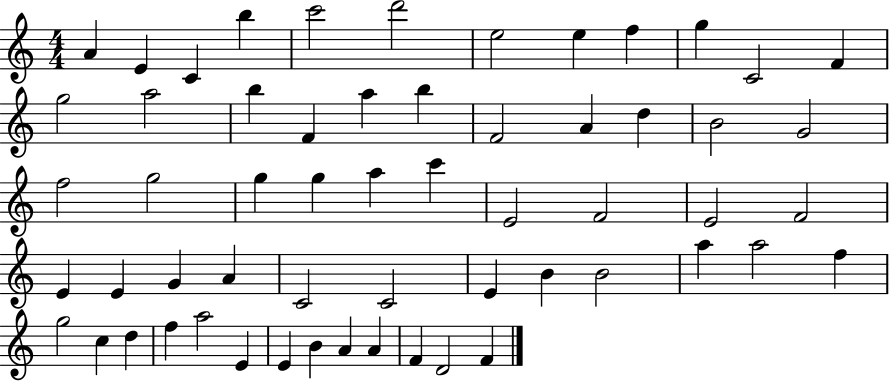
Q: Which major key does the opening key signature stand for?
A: C major